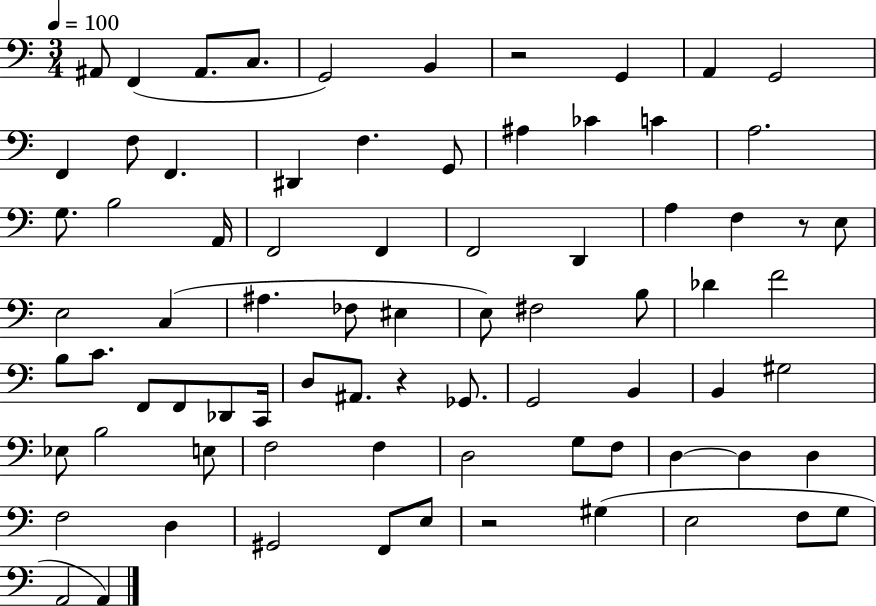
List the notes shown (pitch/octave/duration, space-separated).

A#2/e F2/q A#2/e. C3/e. G2/h B2/q R/h G2/q A2/q G2/h F2/q F3/e F2/q. D#2/q F3/q. G2/e A#3/q Cb4/q C4/q A3/h. G3/e. B3/h A2/s F2/h F2/q F2/h D2/q A3/q F3/q R/e E3/e E3/h C3/q A#3/q. Fb3/e E#3/q E3/e F#3/h B3/e Db4/q F4/h B3/e C4/e. F2/e F2/e Db2/e C2/s D3/e A#2/e. R/q Gb2/e. G2/h B2/q B2/q G#3/h Eb3/e B3/h E3/e F3/h F3/q D3/h G3/e F3/e D3/q D3/q D3/q F3/h D3/q G#2/h F2/e E3/e R/h G#3/q E3/h F3/e G3/e A2/h A2/q